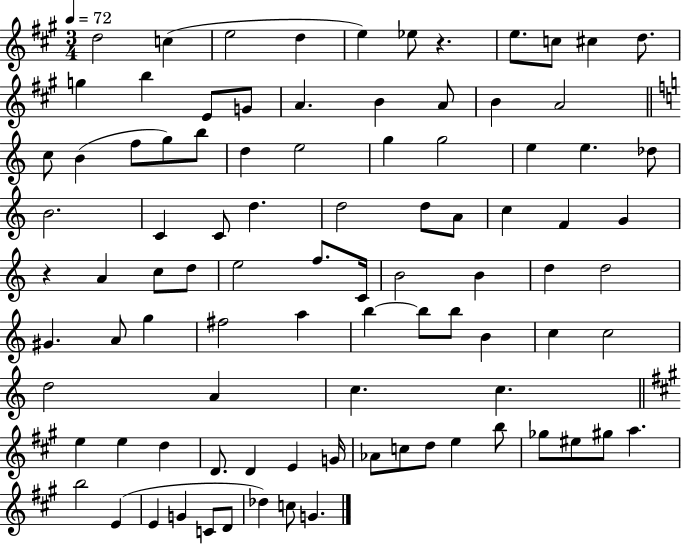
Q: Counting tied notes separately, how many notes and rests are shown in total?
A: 93